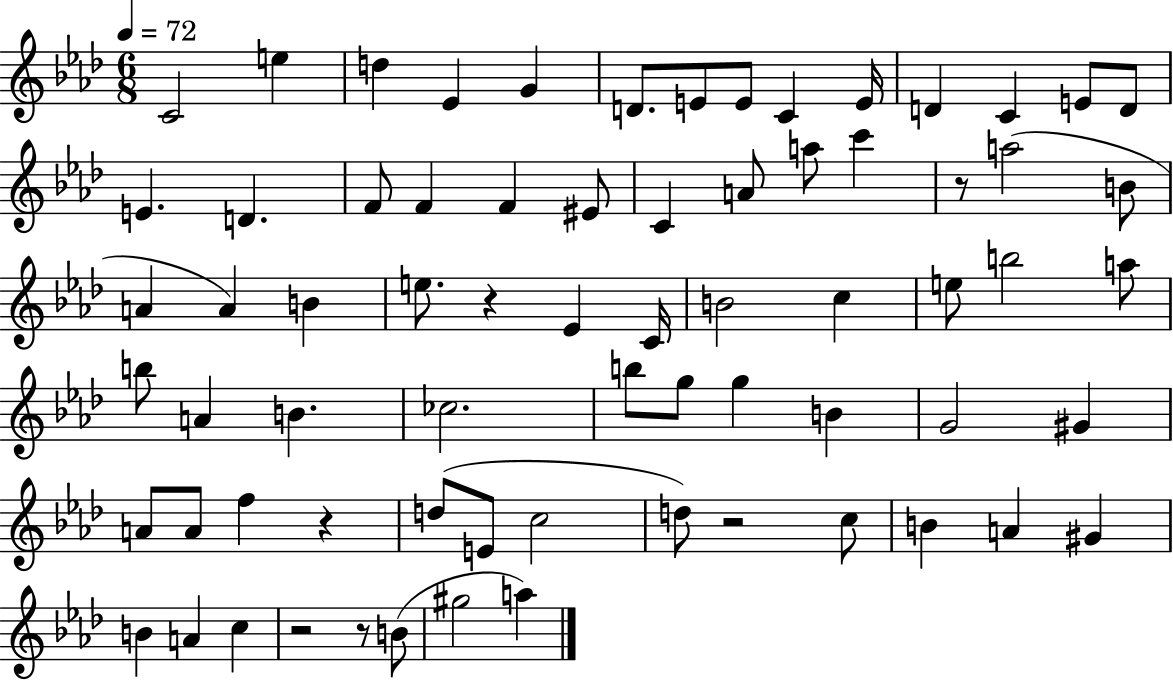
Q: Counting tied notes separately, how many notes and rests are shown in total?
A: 70